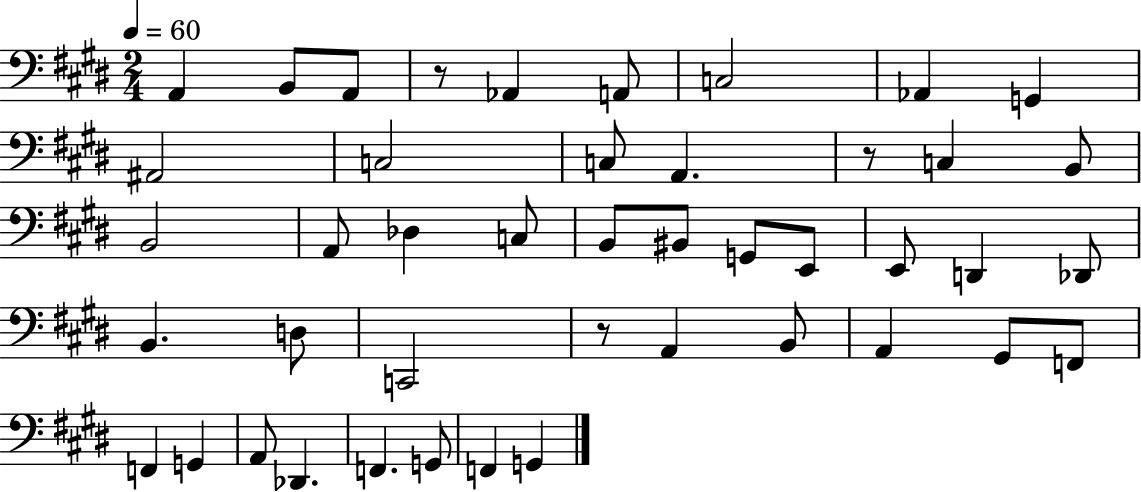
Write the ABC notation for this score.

X:1
T:
M:2/4
L:1/8
Q:1/4=60
K:E clef=bass
A,,2 B,, A,, | z _A,,2 =A,, | =C,4 | _A,,2 =G,,2 |
^A,,4 | =C,4 | =C, A,,3 | z =C,2 B,, |
B,,4 | A,, _D,2 =C, | B,, ^B,, =G,, E,, | E,, =D,,2 _D,, |
B,,3 =D, | =C,,4 | z A,,2 B,, | A,,2 G,, =F,, |
=F,,2 =G,,2 | A,, _D,,3 | =F,,3 =G,, | =F,,2 =G,,2 |]